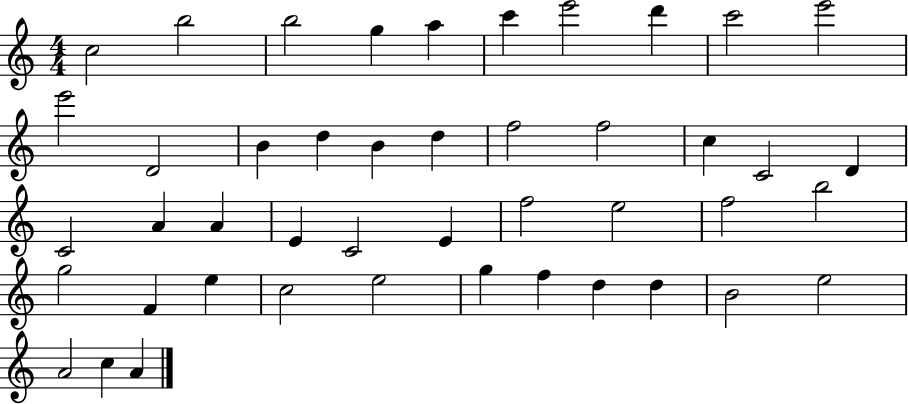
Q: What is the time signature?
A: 4/4